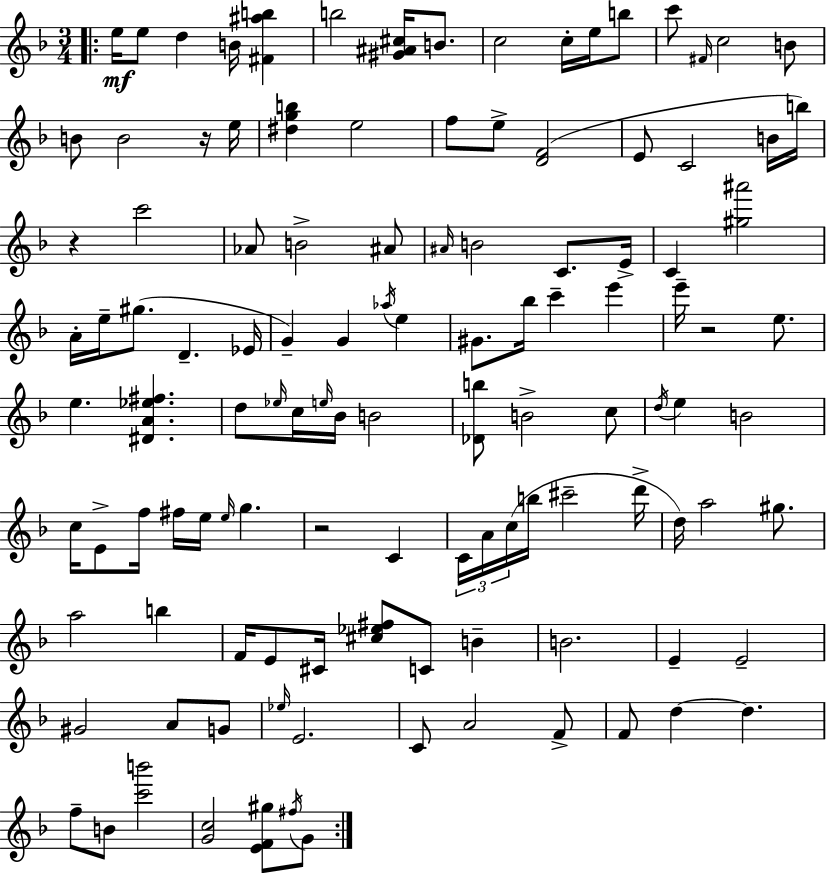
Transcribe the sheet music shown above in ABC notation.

X:1
T:
M:3/4
L:1/8
K:F
|: !mf!e/2 e d2 =B/2 [^F^a=b]2 | =b4 [^G^A^c]/2 =B3/2 | c4 .c/2 e/2 =b | c' {^F/2} c4 =B |
=B =B4 z/2 e/2 | [^dg=b]2 e4 | f !accent!e ([DF]4 | E C4 =B/2 =b/2) |
z2 c'4 | _A !accent!=B4 ^A | {^A/2} =B4 C3/2 !accent!E/2 | C2 [^g^a']4 |
.A/2 !tenuto!e/2 (^g3/2 !tenuto!D3 _E/2 | !tenuto!G2) G2 {/_a/2} e2 | ^G3/2 b/2 !tenuto!c'2 e'2 | !tenuto!e'/2 z4 e3/2 |
e3 [^DA_e^f]3 | d {_e/2} c/2 {=e/2} B/2 =B4 | [_D=b] !accent!=B4 c | {/d/2} e2 =B4 |
c/2 !accent!E f/2 ^f/2 e/2 {e/2} g3 | z4 C2 | (3C/2 A/2 (c/2 =b/2 !tenuto!^c'4 !accent!d'/2 | d/2) a4 ^g3/2 |
a4 =b2 | F/2 E ^C/2 [^c_e^f] =C !tenuto!=B2 | =B6 | !tenuto!E2 !tenuto!E4 |
^G4 A =G | {_e/2} =E6 | C A4 !accent!F | F d2- d3 |
!tenuto!f =B [c'=b']4 | [Gc]4 [EF^g] {/^f/2} =G :|